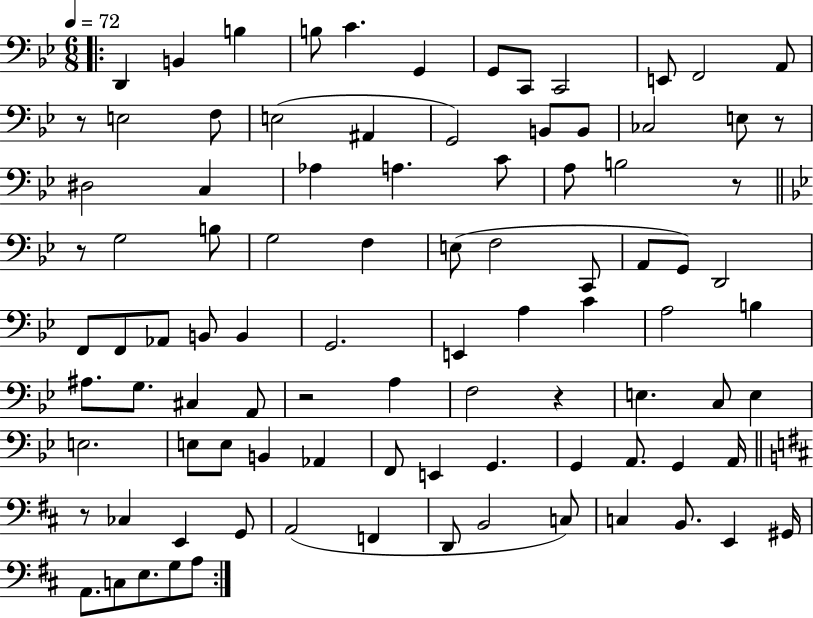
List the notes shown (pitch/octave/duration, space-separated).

D2/q B2/q B3/q B3/e C4/q. G2/q G2/e C2/e C2/h E2/e F2/h A2/e R/e E3/h F3/e E3/h A#2/q G2/h B2/e B2/e Cb3/h E3/e R/e D#3/h C3/q Ab3/q A3/q. C4/e A3/e B3/h R/e R/e G3/h B3/e G3/h F3/q E3/e F3/h C2/e A2/e G2/e D2/h F2/e F2/e Ab2/e B2/e B2/q G2/h. E2/q A3/q C4/q A3/h B3/q A#3/e. G3/e. C#3/q A2/e R/h A3/q F3/h R/q E3/q. C3/e E3/q E3/h. E3/e E3/e B2/q Ab2/q F2/e E2/q G2/q. G2/q A2/e. G2/q A2/s R/e Cb3/q E2/q G2/e A2/h F2/q D2/e B2/h C3/e C3/q B2/e. E2/q G#2/s A2/e. C3/e E3/e. G3/e A3/e